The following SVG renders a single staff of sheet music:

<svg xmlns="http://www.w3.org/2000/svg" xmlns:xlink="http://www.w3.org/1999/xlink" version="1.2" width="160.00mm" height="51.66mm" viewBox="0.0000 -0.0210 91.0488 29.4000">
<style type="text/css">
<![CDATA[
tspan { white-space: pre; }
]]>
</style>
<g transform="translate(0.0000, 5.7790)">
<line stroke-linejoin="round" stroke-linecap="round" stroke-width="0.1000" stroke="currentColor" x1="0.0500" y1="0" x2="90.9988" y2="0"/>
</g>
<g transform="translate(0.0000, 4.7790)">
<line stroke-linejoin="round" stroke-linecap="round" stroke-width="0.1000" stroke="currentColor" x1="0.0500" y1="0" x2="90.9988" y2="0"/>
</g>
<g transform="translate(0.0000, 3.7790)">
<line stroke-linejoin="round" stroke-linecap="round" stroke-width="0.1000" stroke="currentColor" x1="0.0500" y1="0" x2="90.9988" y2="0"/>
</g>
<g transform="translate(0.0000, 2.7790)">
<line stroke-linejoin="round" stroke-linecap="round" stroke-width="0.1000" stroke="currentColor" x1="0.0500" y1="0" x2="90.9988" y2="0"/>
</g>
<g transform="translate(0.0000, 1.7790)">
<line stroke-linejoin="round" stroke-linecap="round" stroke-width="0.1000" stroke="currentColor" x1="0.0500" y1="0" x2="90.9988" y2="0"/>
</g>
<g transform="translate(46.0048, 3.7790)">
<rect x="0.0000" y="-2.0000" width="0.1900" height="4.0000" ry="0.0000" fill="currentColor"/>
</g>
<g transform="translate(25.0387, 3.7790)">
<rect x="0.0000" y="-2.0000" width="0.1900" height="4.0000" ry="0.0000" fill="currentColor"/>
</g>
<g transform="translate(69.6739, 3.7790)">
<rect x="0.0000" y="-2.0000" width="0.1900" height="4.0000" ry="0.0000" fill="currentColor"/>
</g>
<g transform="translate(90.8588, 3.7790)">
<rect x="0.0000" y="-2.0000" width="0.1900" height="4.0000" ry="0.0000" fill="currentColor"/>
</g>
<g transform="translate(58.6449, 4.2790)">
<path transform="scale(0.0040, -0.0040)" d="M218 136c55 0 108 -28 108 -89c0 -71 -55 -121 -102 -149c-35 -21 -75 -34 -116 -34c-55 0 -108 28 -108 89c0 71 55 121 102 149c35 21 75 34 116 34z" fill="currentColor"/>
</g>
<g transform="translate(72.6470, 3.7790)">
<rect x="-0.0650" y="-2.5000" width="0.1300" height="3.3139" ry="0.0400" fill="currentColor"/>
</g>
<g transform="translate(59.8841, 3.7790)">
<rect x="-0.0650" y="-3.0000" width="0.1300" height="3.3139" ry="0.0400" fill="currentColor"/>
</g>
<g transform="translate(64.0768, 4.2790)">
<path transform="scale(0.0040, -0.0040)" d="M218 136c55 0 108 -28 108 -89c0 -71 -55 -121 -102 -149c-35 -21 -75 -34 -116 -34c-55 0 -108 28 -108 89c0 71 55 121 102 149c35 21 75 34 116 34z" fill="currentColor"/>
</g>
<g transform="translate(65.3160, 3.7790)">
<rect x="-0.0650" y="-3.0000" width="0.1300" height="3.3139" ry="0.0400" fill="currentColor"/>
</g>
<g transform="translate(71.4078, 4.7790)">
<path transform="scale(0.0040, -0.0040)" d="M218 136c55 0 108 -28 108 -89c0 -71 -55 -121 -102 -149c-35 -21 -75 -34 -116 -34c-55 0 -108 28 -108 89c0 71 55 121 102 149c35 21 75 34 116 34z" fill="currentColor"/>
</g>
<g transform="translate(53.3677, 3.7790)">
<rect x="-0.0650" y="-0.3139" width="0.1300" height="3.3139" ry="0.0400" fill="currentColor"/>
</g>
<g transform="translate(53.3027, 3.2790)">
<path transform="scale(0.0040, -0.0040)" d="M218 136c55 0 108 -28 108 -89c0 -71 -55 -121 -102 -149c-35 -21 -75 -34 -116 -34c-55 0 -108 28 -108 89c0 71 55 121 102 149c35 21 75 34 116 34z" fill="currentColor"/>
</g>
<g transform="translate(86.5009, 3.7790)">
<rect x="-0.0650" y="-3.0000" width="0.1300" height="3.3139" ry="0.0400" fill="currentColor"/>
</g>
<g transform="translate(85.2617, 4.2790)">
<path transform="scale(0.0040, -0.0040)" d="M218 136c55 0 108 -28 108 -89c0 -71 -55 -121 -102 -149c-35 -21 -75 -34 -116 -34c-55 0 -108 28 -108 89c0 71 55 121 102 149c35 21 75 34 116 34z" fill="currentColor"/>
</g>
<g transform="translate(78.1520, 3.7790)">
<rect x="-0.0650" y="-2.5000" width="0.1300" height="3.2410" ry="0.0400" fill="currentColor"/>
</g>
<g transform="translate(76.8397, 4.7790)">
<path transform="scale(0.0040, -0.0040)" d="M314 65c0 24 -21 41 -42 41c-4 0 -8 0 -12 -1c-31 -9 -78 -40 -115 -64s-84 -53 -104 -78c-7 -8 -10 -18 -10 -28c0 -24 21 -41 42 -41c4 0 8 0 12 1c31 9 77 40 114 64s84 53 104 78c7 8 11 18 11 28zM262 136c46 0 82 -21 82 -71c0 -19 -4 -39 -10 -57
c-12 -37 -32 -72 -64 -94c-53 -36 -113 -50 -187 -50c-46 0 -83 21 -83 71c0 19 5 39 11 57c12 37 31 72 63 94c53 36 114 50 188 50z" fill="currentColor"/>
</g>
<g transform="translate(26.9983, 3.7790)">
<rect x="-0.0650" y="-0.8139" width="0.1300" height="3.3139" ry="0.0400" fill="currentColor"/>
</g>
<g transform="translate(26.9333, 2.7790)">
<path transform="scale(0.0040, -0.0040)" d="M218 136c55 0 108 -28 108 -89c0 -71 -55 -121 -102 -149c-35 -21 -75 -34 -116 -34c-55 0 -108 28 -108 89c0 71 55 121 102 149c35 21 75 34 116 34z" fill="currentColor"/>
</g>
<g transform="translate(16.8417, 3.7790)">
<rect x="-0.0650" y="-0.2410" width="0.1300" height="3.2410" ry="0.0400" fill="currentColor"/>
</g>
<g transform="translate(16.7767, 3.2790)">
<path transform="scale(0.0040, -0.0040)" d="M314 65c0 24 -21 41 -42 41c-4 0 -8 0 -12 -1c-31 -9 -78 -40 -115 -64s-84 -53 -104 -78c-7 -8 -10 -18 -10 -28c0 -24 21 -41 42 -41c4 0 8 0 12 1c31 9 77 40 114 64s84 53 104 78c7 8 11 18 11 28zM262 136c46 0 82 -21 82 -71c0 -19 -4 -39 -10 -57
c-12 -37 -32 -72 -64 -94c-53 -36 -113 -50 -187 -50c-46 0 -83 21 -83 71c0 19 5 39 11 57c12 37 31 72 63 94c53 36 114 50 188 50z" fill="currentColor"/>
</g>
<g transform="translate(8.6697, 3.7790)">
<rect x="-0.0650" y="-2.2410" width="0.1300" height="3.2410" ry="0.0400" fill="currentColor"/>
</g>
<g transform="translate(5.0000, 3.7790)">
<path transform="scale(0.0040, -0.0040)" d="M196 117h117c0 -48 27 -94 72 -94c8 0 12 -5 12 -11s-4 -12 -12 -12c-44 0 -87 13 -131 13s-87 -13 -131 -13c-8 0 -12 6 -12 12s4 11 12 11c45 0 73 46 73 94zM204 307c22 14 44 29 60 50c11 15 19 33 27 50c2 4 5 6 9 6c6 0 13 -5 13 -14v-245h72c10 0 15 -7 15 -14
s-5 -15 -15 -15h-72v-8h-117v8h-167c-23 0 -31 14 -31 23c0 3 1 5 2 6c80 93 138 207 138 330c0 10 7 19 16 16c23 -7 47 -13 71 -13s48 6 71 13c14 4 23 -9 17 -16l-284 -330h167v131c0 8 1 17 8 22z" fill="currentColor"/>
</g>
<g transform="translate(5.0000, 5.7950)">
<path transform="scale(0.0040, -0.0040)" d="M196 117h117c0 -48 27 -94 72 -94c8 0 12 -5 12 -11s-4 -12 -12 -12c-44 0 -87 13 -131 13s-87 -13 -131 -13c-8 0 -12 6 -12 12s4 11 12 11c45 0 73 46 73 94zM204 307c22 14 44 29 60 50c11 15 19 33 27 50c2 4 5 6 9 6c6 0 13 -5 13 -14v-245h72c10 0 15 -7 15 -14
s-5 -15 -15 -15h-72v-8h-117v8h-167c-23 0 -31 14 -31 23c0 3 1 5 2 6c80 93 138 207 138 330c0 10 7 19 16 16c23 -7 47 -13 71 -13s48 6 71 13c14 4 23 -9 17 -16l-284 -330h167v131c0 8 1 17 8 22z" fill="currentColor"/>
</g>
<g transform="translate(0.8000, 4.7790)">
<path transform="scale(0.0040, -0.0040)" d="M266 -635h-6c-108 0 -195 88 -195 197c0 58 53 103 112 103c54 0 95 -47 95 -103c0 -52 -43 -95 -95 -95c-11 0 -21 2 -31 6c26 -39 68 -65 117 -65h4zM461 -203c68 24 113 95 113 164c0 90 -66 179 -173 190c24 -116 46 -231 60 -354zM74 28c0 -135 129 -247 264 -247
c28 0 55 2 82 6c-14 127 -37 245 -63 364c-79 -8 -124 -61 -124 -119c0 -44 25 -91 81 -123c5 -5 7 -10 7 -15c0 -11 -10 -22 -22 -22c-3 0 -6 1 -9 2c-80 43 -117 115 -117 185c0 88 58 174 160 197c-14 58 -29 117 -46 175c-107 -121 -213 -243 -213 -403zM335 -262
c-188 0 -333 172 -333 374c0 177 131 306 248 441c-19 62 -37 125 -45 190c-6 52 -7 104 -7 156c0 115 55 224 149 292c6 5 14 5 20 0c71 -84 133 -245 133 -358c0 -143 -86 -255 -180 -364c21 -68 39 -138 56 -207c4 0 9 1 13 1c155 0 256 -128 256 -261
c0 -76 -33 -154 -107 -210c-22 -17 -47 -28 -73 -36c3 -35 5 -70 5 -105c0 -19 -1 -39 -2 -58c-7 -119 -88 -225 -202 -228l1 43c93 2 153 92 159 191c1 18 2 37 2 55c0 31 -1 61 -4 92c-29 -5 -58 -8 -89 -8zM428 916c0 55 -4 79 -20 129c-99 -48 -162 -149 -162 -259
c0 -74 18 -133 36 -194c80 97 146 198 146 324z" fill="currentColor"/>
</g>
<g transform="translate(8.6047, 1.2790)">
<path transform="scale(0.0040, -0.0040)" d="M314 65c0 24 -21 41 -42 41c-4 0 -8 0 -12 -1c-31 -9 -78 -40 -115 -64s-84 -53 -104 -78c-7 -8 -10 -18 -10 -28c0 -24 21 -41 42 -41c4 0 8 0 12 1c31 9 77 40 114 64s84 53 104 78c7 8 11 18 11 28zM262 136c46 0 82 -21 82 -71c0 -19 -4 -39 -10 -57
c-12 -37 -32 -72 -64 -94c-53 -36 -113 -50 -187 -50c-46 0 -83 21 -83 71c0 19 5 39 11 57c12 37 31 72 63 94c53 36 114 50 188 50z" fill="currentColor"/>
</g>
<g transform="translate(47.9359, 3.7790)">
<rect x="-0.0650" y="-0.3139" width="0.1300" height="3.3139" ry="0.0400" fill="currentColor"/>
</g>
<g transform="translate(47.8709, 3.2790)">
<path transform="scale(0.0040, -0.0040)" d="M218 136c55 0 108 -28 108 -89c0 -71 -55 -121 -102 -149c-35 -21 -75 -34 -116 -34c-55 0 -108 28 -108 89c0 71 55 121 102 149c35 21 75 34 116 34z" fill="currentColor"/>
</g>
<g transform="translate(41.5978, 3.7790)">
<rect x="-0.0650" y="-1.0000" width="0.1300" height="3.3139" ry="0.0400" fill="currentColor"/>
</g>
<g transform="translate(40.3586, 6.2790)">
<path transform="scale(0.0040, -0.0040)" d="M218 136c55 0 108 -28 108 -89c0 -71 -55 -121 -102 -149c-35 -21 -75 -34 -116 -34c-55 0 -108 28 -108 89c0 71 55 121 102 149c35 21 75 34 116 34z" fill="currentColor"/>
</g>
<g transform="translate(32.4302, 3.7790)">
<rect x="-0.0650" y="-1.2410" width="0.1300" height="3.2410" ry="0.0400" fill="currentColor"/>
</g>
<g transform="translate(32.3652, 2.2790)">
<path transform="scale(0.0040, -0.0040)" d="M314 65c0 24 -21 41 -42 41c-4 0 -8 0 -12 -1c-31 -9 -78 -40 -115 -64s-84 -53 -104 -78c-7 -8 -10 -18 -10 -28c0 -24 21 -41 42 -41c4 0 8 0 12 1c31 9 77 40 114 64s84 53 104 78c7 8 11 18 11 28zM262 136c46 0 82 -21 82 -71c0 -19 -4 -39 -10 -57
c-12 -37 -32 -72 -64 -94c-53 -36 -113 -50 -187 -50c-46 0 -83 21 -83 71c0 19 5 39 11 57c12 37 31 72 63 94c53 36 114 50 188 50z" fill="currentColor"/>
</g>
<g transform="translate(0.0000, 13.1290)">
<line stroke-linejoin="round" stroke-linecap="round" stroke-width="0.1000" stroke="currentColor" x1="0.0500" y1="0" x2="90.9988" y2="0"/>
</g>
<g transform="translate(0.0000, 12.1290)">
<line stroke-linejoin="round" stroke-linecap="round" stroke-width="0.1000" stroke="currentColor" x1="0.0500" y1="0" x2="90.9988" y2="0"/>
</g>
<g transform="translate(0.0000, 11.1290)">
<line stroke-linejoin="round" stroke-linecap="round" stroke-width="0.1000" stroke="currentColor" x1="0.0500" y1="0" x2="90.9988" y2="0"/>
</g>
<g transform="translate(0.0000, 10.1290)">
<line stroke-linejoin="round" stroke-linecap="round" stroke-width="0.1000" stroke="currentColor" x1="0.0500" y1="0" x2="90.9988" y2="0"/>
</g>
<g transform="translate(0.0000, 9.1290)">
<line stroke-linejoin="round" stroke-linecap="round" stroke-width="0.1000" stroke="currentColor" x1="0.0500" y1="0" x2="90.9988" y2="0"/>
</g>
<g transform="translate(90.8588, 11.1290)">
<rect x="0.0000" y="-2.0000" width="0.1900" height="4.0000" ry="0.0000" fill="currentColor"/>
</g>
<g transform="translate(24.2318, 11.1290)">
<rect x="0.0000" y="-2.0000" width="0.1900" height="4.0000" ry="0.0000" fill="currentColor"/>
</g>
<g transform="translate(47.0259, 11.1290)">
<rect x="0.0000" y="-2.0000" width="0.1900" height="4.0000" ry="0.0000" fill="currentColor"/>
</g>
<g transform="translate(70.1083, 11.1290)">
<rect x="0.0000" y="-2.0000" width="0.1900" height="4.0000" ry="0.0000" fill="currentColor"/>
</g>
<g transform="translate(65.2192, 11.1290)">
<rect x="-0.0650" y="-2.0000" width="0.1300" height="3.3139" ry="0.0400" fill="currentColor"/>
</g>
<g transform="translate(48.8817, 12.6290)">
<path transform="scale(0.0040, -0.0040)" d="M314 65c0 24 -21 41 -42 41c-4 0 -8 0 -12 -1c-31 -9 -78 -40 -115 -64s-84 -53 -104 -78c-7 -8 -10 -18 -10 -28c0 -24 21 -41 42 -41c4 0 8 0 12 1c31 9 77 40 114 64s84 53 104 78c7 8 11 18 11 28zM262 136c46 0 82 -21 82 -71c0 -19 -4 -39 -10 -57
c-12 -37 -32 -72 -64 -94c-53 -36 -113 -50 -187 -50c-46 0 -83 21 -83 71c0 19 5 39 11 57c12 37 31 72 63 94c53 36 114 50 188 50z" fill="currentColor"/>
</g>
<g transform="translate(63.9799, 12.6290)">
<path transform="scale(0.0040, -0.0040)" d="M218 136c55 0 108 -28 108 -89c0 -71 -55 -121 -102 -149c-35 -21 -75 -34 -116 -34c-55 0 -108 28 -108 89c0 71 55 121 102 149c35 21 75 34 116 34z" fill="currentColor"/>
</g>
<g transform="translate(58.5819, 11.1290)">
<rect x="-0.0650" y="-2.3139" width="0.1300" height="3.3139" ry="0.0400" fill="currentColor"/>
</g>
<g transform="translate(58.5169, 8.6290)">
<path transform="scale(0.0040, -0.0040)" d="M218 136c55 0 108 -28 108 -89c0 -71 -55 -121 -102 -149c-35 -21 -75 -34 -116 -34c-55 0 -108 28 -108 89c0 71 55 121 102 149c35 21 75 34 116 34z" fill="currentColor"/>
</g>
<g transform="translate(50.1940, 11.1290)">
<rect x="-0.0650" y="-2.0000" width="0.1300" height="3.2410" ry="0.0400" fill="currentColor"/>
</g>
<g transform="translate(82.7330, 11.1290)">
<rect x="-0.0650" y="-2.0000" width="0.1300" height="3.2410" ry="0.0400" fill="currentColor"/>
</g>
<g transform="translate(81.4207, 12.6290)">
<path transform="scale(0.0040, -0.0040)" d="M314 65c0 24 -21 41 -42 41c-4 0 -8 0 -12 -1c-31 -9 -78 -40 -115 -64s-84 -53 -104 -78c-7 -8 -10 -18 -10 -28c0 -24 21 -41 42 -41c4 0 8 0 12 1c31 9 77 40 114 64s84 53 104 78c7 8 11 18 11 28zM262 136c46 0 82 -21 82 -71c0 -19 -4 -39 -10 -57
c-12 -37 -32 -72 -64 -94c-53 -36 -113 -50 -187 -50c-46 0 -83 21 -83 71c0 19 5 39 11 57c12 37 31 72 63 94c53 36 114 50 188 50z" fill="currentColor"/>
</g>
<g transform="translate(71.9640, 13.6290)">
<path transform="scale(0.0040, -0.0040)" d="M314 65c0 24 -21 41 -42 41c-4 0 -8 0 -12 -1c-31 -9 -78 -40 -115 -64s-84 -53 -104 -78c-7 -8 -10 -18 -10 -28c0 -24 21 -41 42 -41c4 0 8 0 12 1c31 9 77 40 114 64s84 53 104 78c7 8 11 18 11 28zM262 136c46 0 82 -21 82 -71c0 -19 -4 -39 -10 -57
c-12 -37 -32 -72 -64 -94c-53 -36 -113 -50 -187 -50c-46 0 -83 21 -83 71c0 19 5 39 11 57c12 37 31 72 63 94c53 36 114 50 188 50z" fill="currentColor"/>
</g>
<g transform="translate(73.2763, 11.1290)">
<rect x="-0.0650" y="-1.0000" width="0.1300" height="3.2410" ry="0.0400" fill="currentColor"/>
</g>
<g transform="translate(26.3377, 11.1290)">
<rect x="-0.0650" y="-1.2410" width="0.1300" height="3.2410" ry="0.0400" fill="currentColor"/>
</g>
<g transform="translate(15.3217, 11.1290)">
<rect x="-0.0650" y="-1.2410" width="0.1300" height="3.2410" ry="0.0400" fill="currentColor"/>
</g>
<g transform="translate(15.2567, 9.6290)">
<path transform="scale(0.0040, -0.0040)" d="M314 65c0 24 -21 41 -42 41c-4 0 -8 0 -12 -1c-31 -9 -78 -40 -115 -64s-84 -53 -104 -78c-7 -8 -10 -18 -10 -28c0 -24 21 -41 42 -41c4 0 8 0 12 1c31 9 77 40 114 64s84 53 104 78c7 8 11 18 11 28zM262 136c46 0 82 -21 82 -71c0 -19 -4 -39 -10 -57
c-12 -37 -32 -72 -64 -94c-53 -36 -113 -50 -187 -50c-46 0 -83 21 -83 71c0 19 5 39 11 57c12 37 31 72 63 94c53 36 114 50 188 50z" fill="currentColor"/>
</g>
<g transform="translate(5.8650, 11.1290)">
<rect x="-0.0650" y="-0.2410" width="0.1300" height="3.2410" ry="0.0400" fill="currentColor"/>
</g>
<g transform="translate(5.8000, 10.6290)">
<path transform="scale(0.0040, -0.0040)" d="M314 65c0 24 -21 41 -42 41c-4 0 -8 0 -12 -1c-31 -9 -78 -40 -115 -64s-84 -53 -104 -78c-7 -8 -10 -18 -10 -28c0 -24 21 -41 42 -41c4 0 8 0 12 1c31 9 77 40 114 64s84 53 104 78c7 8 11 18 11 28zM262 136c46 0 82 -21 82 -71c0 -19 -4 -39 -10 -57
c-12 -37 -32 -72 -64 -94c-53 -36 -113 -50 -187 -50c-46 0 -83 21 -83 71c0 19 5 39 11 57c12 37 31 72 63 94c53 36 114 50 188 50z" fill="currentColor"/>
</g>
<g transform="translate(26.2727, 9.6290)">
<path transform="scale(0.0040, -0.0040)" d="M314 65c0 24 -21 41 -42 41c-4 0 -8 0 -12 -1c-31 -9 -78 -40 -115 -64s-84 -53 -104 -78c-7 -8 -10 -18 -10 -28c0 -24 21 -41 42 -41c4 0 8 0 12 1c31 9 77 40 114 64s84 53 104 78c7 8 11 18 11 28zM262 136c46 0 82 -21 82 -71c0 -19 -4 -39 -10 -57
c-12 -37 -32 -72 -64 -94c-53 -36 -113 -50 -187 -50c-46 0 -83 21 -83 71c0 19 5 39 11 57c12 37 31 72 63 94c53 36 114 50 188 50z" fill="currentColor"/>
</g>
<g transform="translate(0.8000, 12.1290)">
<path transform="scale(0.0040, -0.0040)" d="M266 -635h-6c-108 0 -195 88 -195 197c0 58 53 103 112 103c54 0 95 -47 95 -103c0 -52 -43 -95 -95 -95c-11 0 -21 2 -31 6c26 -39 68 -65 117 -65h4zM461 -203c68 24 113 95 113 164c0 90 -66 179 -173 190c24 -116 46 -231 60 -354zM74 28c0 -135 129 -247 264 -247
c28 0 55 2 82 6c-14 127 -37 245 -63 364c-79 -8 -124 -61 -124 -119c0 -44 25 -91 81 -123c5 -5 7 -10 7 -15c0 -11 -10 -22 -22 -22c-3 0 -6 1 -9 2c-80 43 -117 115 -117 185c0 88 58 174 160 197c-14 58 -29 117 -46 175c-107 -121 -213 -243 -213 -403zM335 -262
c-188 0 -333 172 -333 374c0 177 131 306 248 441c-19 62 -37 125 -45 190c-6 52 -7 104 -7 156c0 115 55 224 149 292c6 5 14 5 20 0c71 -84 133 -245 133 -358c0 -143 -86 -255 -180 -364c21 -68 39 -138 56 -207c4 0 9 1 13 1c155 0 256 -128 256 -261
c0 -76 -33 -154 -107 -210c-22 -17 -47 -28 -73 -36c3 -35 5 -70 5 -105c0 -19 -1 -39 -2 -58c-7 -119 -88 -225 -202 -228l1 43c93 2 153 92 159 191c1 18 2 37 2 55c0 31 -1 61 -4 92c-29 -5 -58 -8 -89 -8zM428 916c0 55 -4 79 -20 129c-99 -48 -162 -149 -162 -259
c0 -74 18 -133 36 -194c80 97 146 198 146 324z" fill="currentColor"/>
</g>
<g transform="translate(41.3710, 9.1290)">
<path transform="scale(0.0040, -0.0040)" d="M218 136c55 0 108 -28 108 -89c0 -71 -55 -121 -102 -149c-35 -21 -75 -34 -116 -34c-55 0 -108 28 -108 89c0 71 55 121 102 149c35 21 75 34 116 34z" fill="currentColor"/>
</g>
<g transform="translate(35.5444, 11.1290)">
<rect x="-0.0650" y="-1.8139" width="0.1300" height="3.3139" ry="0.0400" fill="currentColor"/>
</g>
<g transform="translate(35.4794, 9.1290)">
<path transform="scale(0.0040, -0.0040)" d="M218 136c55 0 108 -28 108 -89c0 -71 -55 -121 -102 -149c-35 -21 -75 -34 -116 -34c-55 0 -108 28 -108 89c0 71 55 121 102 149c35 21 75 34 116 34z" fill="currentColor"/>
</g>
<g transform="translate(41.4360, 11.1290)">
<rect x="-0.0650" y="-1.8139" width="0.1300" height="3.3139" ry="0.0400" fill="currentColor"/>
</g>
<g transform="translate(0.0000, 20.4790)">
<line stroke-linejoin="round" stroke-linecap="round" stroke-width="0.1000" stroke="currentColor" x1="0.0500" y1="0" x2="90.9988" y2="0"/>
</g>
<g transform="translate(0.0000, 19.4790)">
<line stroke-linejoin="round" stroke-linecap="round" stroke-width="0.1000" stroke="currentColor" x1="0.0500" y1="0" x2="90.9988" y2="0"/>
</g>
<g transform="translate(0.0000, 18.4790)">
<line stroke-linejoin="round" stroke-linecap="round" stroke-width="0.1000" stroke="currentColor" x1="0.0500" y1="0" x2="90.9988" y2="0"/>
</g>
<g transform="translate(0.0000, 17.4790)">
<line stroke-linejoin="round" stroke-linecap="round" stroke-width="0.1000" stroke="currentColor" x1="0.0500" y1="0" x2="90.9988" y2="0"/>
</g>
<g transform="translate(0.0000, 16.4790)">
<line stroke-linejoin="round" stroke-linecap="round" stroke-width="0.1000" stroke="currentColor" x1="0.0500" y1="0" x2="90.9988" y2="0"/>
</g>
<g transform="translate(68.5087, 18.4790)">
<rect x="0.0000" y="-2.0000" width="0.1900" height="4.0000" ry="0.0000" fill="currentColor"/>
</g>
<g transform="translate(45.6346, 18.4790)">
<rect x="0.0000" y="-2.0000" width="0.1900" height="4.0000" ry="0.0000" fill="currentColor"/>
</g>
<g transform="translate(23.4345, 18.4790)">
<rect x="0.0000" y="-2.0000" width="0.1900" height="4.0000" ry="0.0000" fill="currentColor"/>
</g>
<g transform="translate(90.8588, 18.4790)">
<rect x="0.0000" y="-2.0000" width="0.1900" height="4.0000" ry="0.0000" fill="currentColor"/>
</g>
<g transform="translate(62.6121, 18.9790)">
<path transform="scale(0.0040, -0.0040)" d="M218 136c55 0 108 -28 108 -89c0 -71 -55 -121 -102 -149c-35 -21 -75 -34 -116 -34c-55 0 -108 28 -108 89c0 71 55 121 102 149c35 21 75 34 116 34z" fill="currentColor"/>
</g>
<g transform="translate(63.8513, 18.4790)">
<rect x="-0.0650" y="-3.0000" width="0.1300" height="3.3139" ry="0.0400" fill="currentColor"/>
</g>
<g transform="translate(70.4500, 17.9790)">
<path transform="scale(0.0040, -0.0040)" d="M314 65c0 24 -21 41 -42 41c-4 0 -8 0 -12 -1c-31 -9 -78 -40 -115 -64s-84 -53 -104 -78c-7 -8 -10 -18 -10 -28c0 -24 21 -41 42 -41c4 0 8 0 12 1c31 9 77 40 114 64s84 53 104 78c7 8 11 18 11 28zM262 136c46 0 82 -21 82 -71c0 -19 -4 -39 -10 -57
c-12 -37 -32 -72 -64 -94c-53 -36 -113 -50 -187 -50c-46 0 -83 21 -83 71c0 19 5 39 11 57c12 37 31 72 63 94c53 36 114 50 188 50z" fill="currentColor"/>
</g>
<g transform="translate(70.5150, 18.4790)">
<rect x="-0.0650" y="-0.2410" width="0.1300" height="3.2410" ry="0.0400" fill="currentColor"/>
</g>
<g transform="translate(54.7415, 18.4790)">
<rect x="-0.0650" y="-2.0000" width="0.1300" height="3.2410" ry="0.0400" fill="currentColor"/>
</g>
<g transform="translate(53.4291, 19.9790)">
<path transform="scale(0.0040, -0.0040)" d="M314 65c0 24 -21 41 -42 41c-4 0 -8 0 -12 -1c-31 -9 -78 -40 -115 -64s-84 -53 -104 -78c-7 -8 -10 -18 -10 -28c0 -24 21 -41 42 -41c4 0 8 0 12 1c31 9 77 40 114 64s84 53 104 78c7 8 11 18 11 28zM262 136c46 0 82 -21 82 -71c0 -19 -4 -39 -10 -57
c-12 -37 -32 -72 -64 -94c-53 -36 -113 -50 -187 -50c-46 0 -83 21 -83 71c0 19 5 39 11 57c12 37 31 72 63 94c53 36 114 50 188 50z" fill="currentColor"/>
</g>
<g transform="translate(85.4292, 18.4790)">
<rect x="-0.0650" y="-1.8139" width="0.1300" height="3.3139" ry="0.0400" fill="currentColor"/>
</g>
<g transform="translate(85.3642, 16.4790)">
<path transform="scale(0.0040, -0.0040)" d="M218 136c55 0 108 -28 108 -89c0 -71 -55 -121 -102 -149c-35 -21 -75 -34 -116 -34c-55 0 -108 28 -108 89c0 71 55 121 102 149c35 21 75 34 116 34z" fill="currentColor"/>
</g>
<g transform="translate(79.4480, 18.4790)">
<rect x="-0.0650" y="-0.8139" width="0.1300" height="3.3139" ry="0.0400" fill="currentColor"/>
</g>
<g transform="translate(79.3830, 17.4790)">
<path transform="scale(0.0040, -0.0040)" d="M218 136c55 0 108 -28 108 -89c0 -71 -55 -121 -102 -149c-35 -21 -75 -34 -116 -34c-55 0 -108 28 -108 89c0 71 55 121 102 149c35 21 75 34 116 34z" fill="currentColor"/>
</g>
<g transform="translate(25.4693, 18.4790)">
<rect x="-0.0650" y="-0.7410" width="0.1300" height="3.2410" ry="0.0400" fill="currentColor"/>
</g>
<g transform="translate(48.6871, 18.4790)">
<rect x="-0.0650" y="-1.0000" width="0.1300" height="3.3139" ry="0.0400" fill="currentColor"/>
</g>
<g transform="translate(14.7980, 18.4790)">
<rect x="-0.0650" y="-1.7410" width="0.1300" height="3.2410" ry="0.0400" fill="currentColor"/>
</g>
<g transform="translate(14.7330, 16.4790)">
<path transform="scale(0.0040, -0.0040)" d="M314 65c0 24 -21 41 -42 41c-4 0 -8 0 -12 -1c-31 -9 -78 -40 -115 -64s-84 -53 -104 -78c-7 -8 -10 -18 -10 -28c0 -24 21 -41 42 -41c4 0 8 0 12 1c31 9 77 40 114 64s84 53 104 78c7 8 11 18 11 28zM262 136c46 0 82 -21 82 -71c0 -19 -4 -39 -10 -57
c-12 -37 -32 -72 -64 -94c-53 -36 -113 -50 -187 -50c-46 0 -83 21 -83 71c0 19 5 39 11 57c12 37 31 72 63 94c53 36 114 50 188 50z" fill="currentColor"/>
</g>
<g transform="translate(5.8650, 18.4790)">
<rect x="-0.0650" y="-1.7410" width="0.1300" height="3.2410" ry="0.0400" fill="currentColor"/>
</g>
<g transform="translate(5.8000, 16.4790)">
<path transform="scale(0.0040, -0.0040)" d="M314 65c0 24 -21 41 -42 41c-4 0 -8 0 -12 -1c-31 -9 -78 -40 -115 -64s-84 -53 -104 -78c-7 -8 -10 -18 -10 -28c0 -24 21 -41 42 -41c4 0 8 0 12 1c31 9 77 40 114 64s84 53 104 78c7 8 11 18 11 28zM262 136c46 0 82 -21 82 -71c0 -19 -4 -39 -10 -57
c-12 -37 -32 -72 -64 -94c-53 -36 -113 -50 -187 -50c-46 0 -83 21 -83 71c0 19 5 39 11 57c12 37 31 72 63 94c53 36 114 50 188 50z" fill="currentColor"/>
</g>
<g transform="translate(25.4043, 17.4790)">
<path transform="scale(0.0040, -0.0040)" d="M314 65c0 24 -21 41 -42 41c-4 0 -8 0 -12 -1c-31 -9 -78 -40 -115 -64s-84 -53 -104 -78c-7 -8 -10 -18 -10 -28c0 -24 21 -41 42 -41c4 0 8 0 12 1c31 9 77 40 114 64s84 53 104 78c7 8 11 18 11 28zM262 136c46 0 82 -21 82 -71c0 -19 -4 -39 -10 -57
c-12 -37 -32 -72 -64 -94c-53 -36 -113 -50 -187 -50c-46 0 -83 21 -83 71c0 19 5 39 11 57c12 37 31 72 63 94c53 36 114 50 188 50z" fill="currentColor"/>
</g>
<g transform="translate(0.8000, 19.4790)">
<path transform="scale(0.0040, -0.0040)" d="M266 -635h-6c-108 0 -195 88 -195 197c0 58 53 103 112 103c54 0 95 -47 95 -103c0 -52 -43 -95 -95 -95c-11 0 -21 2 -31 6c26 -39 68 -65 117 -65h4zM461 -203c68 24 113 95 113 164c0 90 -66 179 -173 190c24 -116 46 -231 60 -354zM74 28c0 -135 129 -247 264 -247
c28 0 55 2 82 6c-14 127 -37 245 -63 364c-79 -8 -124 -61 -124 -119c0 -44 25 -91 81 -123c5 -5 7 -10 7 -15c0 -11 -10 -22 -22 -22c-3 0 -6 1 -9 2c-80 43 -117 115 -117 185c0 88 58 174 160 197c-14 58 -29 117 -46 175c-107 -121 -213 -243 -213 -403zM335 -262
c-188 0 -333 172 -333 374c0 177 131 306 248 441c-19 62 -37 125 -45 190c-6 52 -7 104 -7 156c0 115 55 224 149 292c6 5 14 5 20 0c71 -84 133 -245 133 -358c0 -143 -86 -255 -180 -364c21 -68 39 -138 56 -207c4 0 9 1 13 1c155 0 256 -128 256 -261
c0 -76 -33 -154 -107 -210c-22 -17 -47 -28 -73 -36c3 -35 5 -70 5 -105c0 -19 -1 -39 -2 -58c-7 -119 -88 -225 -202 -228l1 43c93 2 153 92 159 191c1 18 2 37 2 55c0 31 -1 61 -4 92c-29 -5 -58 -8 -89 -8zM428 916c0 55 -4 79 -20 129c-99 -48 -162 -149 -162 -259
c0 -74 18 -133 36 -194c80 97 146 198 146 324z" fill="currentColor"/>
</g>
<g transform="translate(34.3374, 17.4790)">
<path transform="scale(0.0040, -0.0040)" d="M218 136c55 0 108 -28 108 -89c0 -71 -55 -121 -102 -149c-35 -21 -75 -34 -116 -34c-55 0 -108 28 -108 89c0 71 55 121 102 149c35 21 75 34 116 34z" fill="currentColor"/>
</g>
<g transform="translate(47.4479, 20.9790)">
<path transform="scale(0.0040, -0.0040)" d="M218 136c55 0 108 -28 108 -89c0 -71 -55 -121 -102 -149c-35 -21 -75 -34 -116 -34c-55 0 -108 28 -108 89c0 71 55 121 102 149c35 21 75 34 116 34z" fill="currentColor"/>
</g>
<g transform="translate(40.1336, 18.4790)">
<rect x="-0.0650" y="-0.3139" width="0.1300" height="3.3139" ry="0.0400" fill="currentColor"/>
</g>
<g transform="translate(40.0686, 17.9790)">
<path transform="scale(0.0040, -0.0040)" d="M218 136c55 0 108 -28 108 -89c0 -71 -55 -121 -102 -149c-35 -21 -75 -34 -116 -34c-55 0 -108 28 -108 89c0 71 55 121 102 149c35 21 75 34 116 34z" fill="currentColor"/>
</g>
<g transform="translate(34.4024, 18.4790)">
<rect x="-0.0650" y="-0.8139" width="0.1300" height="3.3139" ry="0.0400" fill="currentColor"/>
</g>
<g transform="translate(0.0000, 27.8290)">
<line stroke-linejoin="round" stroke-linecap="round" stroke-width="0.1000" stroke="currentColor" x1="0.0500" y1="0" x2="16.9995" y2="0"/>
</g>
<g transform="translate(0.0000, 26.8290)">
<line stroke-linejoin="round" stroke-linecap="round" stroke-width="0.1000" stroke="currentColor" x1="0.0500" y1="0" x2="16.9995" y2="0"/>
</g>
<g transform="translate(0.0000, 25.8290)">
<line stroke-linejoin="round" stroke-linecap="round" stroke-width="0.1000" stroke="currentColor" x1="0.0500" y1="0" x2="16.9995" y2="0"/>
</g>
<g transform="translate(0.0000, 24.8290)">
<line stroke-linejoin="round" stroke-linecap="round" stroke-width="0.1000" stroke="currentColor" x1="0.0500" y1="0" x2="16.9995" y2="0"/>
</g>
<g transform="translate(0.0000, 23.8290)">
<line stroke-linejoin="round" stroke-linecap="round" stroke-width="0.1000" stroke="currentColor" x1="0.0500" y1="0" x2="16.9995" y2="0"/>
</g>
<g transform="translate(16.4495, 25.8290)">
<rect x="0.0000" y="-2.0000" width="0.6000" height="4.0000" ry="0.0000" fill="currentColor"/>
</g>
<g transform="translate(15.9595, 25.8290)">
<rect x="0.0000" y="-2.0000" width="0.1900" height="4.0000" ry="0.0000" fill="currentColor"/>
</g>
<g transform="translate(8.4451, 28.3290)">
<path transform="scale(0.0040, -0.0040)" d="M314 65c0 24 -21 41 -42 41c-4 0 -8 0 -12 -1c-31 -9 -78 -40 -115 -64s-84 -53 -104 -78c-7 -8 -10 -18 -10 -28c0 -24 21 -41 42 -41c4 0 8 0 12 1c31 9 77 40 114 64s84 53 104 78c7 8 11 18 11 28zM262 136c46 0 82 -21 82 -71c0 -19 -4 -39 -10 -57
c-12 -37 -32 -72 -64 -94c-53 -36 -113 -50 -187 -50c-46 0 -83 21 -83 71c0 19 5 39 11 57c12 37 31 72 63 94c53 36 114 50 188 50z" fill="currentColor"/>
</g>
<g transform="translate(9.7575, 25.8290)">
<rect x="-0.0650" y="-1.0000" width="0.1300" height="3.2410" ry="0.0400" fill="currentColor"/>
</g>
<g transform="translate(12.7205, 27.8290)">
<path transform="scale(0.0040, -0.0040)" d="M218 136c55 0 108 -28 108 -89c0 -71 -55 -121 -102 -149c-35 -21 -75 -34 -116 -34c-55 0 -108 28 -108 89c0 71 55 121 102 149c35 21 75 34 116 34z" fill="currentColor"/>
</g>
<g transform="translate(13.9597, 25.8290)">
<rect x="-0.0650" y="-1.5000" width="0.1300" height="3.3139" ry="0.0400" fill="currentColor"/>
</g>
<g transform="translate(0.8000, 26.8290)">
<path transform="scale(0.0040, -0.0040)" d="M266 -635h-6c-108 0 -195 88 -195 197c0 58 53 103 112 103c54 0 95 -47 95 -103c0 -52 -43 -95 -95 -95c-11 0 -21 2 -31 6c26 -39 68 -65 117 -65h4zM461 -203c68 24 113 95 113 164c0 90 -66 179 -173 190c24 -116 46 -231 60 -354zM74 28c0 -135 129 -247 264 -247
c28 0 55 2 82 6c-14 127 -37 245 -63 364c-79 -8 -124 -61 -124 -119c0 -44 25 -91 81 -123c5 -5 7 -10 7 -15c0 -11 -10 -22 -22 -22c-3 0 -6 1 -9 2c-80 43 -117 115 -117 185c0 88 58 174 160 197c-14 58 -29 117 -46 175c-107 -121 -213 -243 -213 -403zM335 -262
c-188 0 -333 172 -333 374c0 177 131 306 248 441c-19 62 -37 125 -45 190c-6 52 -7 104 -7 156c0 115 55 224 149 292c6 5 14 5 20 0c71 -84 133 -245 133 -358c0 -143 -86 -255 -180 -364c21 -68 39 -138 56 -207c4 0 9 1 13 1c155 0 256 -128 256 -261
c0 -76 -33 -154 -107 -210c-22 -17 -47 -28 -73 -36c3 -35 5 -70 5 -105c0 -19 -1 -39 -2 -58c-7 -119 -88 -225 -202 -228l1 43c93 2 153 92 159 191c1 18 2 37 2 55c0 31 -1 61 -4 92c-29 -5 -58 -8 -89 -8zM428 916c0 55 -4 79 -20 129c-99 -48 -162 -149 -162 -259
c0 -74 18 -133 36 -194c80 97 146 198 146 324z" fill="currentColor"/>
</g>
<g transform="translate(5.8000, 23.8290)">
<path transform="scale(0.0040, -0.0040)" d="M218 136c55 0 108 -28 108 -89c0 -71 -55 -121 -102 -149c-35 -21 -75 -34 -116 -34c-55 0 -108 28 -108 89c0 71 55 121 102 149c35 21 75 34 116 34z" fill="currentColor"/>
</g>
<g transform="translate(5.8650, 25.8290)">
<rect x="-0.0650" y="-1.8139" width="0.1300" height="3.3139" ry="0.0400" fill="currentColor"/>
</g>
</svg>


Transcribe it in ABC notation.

X:1
T:
M:4/4
L:1/8
K:C
g4 c4 | d2 e4 D2 | c2 c2 A2 A2 | G2 G4 A2 |
c4 e4 | e4 f2 f2 | F4 g2 F2 | D4 F4 |
f4 f4 | d4 d2 c2 | D2 F4 A2 | c4 d2 f2 |
f2 D4 E2 |]